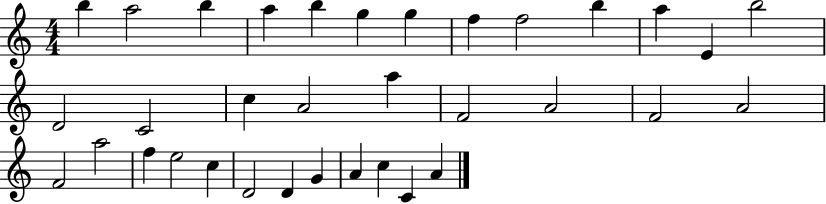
B5/q A5/h B5/q A5/q B5/q G5/q G5/q F5/q F5/h B5/q A5/q E4/q B5/h D4/h C4/h C5/q A4/h A5/q F4/h A4/h F4/h A4/h F4/h A5/h F5/q E5/h C5/q D4/h D4/q G4/q A4/q C5/q C4/q A4/q